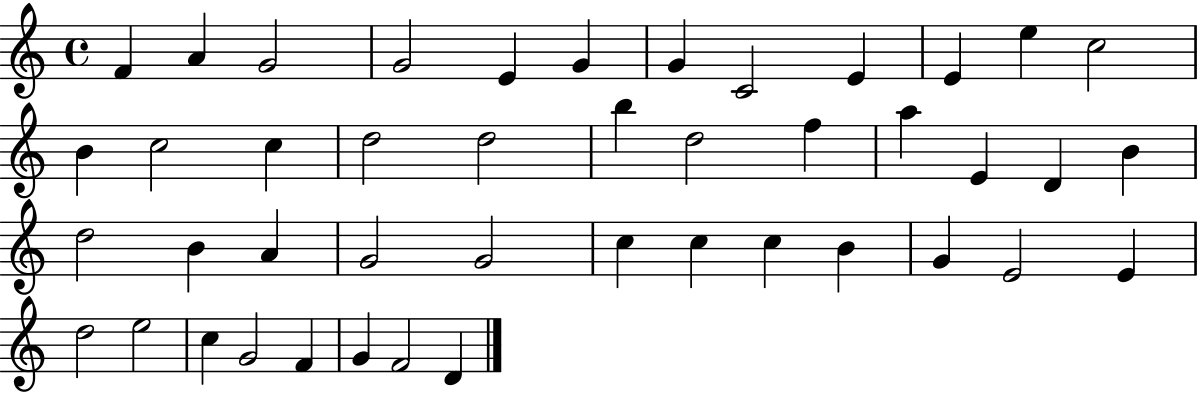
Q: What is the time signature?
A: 4/4